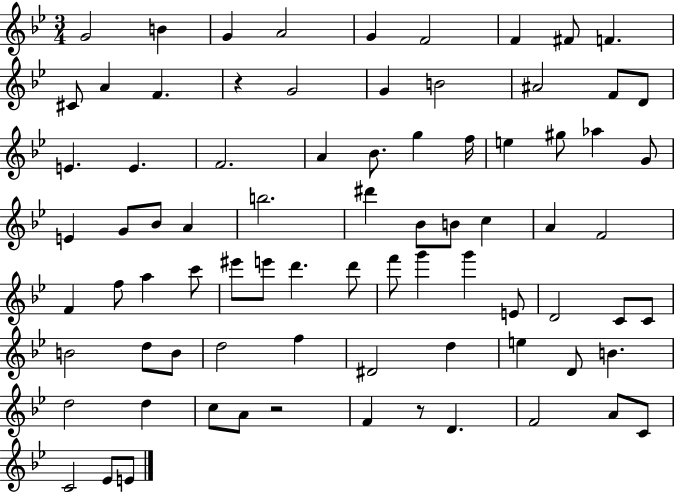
{
  \clef treble
  \numericTimeSignature
  \time 3/4
  \key bes \major
  g'2 b'4 | g'4 a'2 | g'4 f'2 | f'4 fis'8 f'4. | \break cis'8 a'4 f'4. | r4 g'2 | g'4 b'2 | ais'2 f'8 d'8 | \break e'4. e'4. | f'2. | a'4 bes'8. g''4 f''16 | e''4 gis''8 aes''4 g'8 | \break e'4 g'8 bes'8 a'4 | b''2. | dis'''4 bes'8 b'8 c''4 | a'4 f'2 | \break f'4 f''8 a''4 c'''8 | eis'''8 e'''8 d'''4. d'''8 | f'''8 g'''4 g'''4 e'8 | d'2 c'8 c'8 | \break b'2 d''8 b'8 | d''2 f''4 | dis'2 d''4 | e''4 d'8 b'4. | \break d''2 d''4 | c''8 a'8 r2 | f'4 r8 d'4. | f'2 a'8 c'8 | \break c'2 ees'8 e'8 | \bar "|."
}